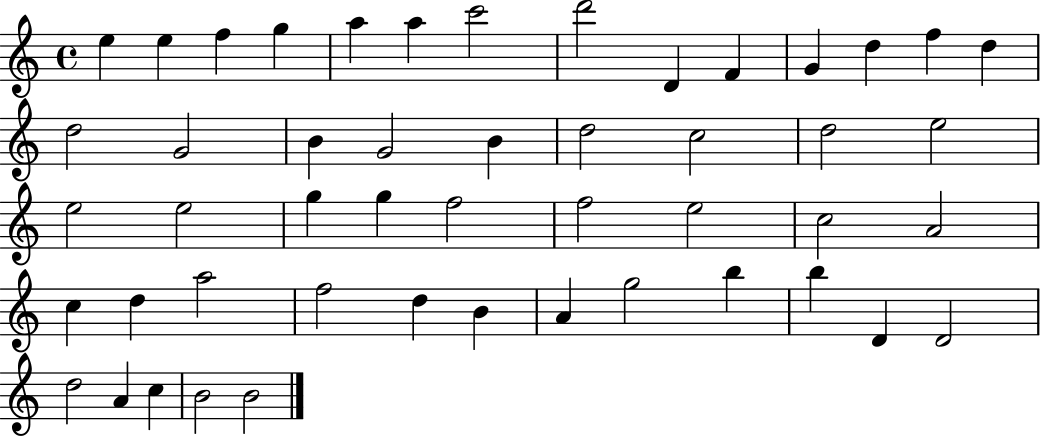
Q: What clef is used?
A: treble